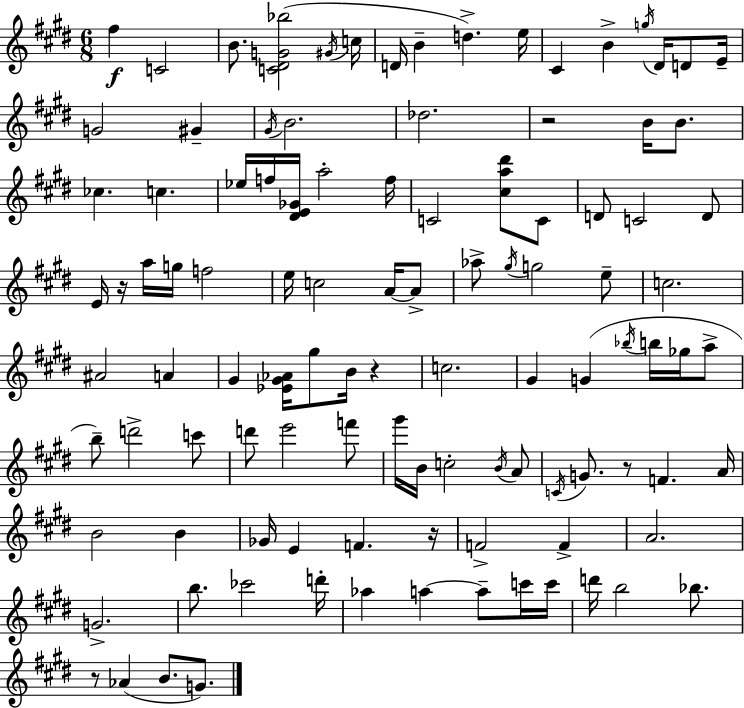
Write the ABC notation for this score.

X:1
T:
M:6/8
L:1/8
K:E
!f!f2 =C4 | B3/2 ([=CD=G_b]4 {/^G/2} =c/2 | =D/2 !tenuto!B2 !accent!=d3) e/2 | C2 !accent!B2 {/=g/2} D/2 =D !tenuto!E/2 |
=G4 !tenuto!^G2 | {/G/2} B6 | _d6 | z4 B/2 B3/2 |
_c3 =c3 | _e/2 =f/2 [D=E_G]/2 .a4 =f/2 | =C4 [^cad'] =C | =D =C4 =D |
E/2 z/2 a/2 =g/2 =f4 | e/2 =c4 A/2- !accent!A | !accent!_a {/g/2} =g4 !tenuto!e | =c6 |
^A4 =A2 | G2 [_EG_A]/2 g B/2 z2 | =c6 | G2 (=G2 {/_b/2} =b/2 _g/2 !accent!a |
!tenuto!b) !accent!=d'4 =c' | =d' e'4 =f' | g'/2 B/2 .=c4 {/B/2} A | {/=C/2} =G3/2 z =F3 A/2 |
B4 B2 | _G/2 E2 =F3 z/2 | !accent!=F4 !accent!=F2 | A6 |
!accent!=G6 | b3/2 _c'4 .=d'/2 | _a2 =a2- !tenuto!=a =c'/2 =c'/2 | =d'/2 b4 _b3/2 |
z (_A2 B3/2 =G3/2) |]